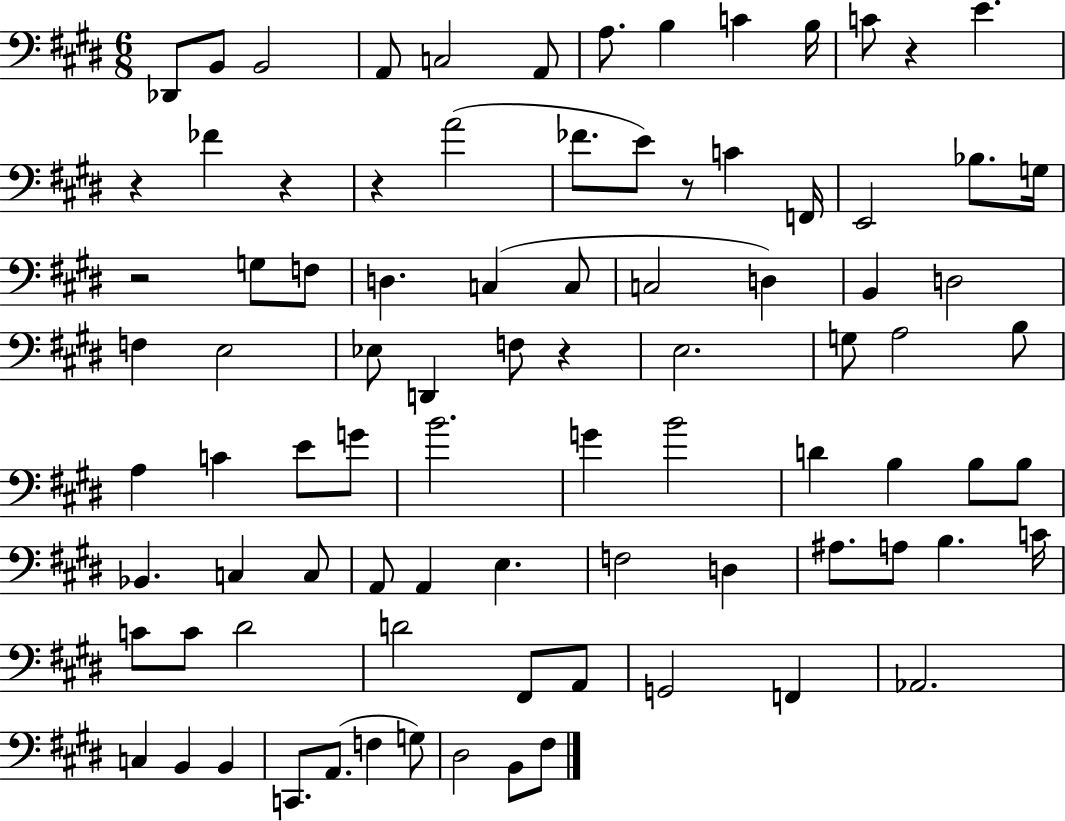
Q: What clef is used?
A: bass